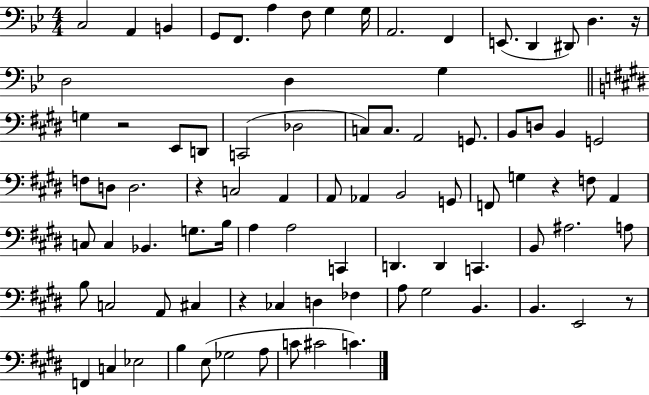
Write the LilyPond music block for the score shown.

{
  \clef bass
  \numericTimeSignature
  \time 4/4
  \key bes \major
  c2 a,4 b,4 | g,8 f,8. a4 f8 g4 g16 | a,2. f,4 | e,8.( d,4 dis,8) d4. r16 | \break d2 d4 g4 | \bar "||" \break \key e \major g4 r2 e,8 d,8 | c,2( des2 | c8) c8. a,2 g,8. | b,8 d8 b,4 g,2 | \break f8 d8 d2. | r4 c2 a,4 | a,8 aes,4 b,2 g,8 | f,8 g4 r4 f8 a,4 | \break c8 c4 bes,4. g8. b16 | a4 a2 c,4 | d,4. d,4 c,4. | b,8 ais2. a8 | \break b8 c2 a,8 cis4 | r4 ces4 d4 fes4 | a8 gis2 b,4. | b,4. e,2 r8 | \break f,4 c4 ees2 | b4 e8( ges2 a8 | c'8 cis'2 c'4.) | \bar "|."
}